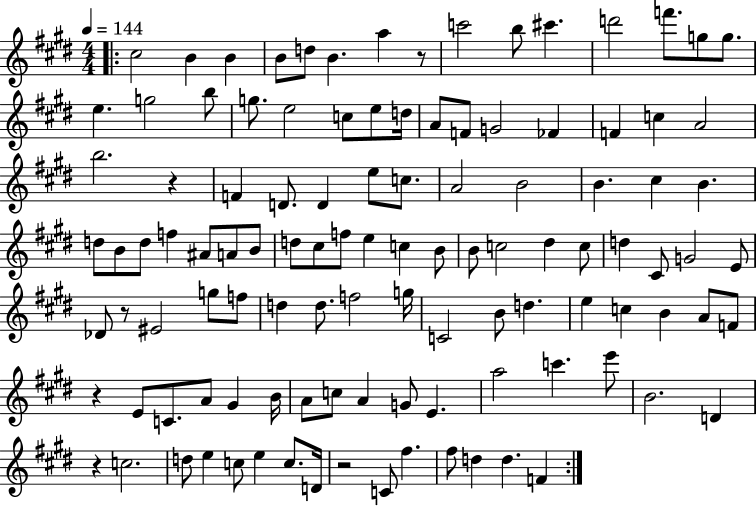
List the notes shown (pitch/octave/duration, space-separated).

C#5/h B4/q B4/q B4/e D5/e B4/q. A5/q R/e C6/h B5/e C#6/q. D6/h F6/e. G5/e G5/e. E5/q. G5/h B5/e G5/e. E5/h C5/e E5/e D5/s A4/e F4/e G4/h Fb4/q F4/q C5/q A4/h B5/h. R/q F4/q D4/e. D4/q E5/e C5/e. A4/h B4/h B4/q. C#5/q B4/q. D5/e B4/e D5/e F5/q A#4/e A4/e B4/e D5/e C#5/e F5/e E5/q C5/q B4/e B4/e C5/h D#5/q C5/e D5/q C#4/e G4/h E4/e Db4/e R/e E#4/h G5/e F5/e D5/q D5/e. F5/h G5/s C4/h B4/e D5/q. E5/q C5/q B4/q A4/e F4/e R/q E4/e C4/e. A4/e G#4/q B4/s A4/e C5/e A4/q G4/e E4/q. A5/h C6/q. E6/e B4/h. D4/q R/q C5/h. D5/e E5/q C5/e E5/q C5/e. D4/s R/h C4/e F#5/q. F#5/e D5/q D5/q. F4/q